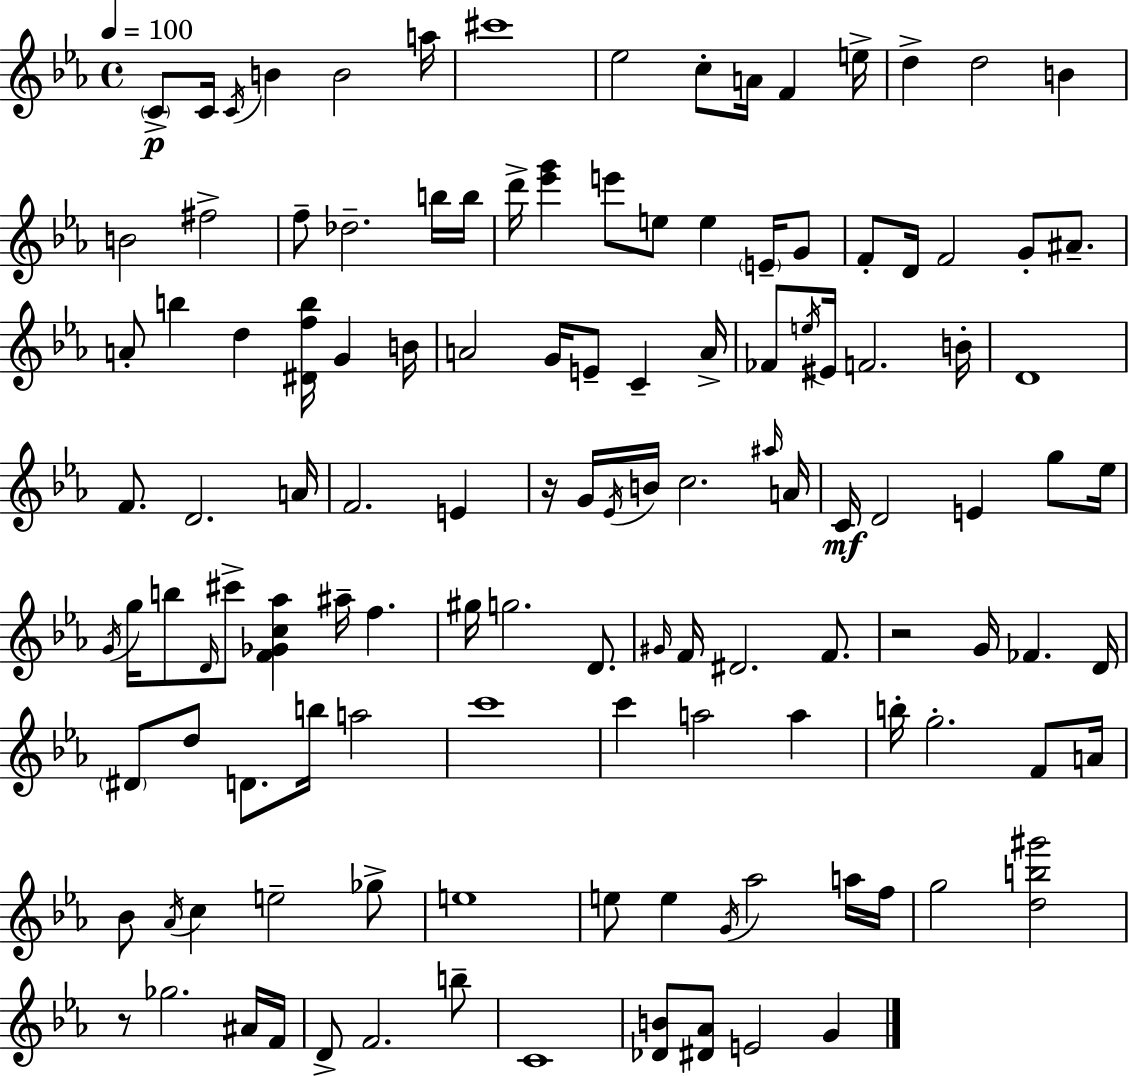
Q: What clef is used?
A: treble